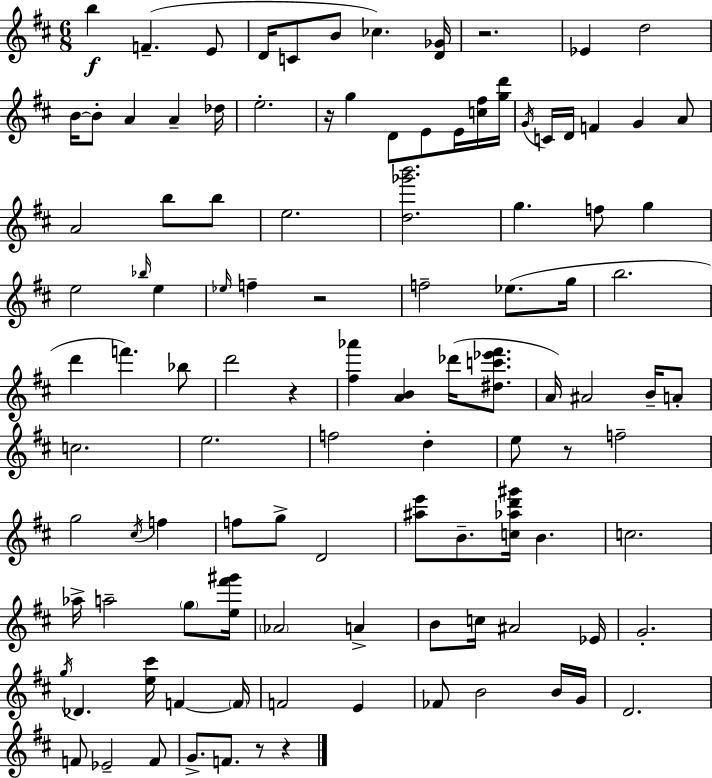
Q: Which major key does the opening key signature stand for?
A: D major